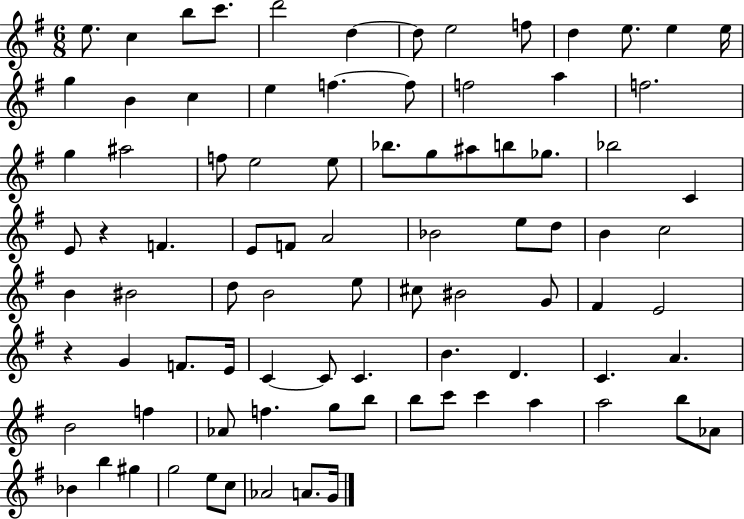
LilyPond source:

{
  \clef treble
  \numericTimeSignature
  \time 6/8
  \key g \major
  e''8. c''4 b''8 c'''8. | d'''2 d''4~ | d''8 e''2 f''8 | d''4 e''8. e''4 e''16 | \break g''4 b'4 c''4 | e''4 f''4.~ f''8 | f''2 a''4 | f''2. | \break g''4 ais''2 | f''8 e''2 e''8 | bes''8. g''8 ais''8 b''8 ges''8. | bes''2 c'4 | \break e'8 r4 f'4. | e'8 f'8 a'2 | bes'2 e''8 d''8 | b'4 c''2 | \break b'4 bis'2 | d''8 b'2 e''8 | cis''8 bis'2 g'8 | fis'4 e'2 | \break r4 g'4 f'8. e'16 | c'4~ c'8 c'4. | b'4. d'4. | c'4. a'4. | \break b'2 f''4 | aes'8 f''4. g''8 b''8 | b''8 c'''8 c'''4 a''4 | a''2 b''8 aes'8 | \break bes'4 b''4 gis''4 | g''2 e''8 c''8 | aes'2 a'8. g'16 | \bar "|."
}